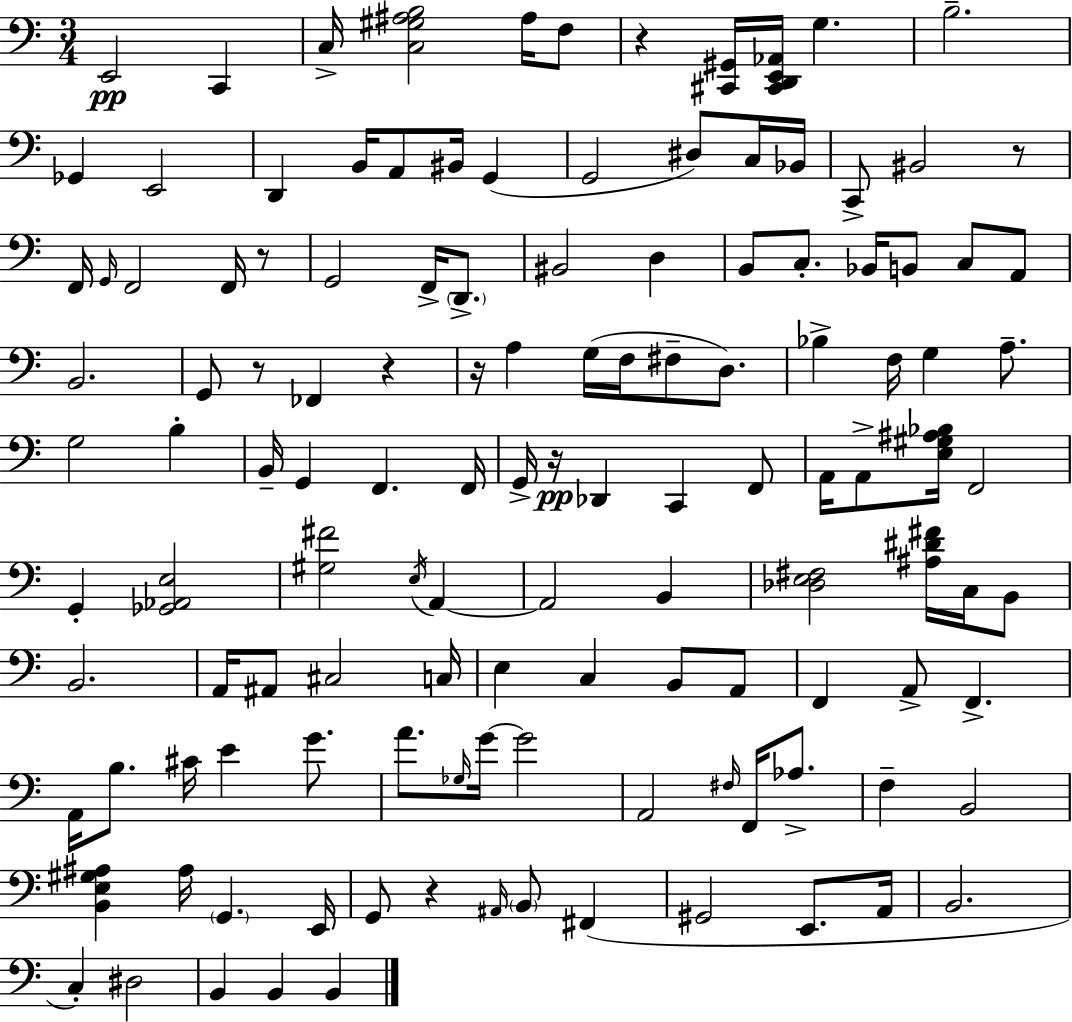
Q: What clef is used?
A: bass